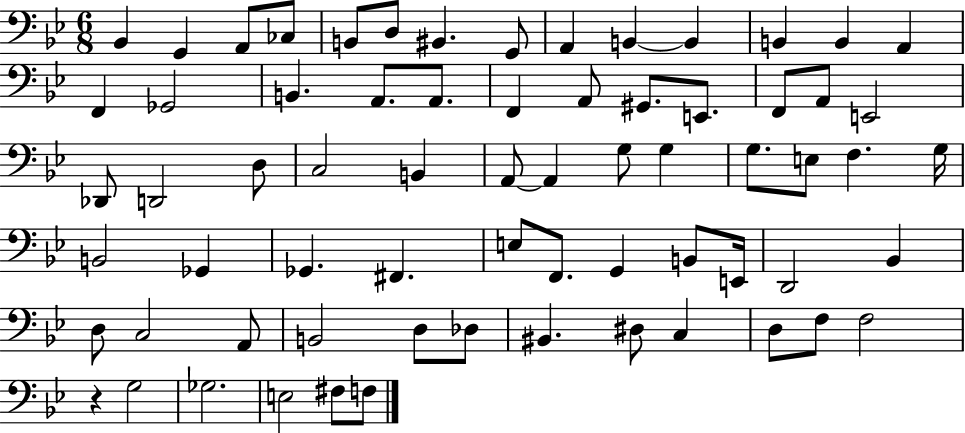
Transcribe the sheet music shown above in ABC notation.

X:1
T:
M:6/8
L:1/8
K:Bb clef=bass
B,,2 G,,2 A,, _C, | =B,, D, ^B,,3 G,, | A,,2 =B,,2- =B,,2 | =B,,2 =B,,2 A,,2 |
F,,2 _G,,4 | =B,,3 A,,3/2 A,,3/2 | F,,2 A,, ^G,,3/2 =E,,3/2 | F,, A,, =E,,4 |
_D,, =D,,4 =D, | C,4 =B,,2 | A,,- A,,2 G, G,2 | G,3/2 =E, F,3 G,/2 |
=B,,4 _G,,2 | _G,,3 ^F,,3 | =E, F,,3/2 G,,2 =B,, =E,,/2 | D,,4 B,,2 |
D, C,4 A,, | =B,,4 D, _D, | ^B,,3 ^D, C,2 | D, F, F,4 |
z2 G,4 | _G,6 | =E,4 ^F, =F, |]